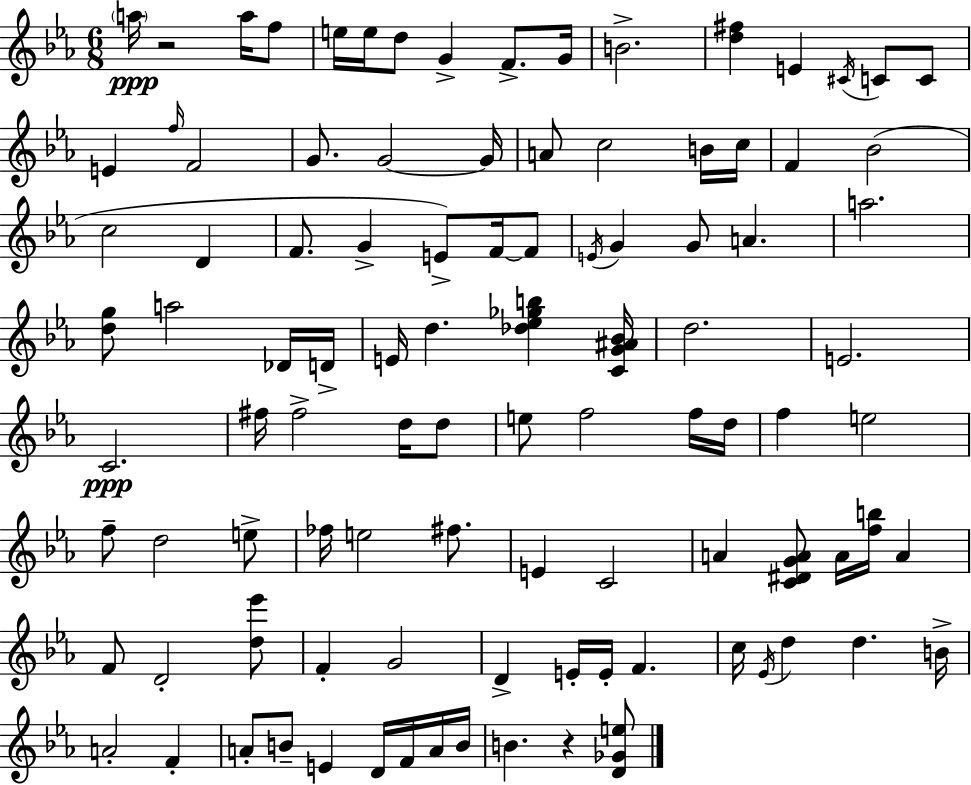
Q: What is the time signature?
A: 6/8